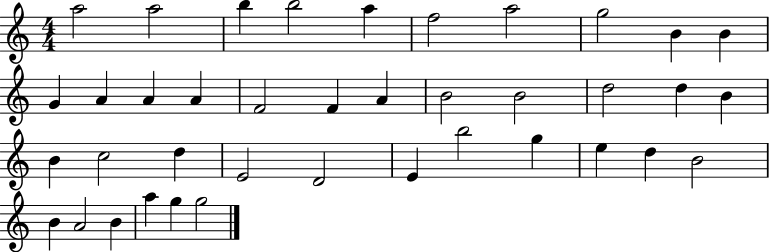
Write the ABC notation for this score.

X:1
T:
M:4/4
L:1/8
K:C
a4 a4 | b2 b4 a2 | f4 a4 | g4 B2 B2 |
G2 A2 A2 A2 | F4 F2 A2 | B4 B4 | d4 d2 B2 |
B2 c4 d2 | E4 D4 | E2 b4 g2 | e2 d2 B4 |
B2 A4 B2 | a2 g2 g4 |]